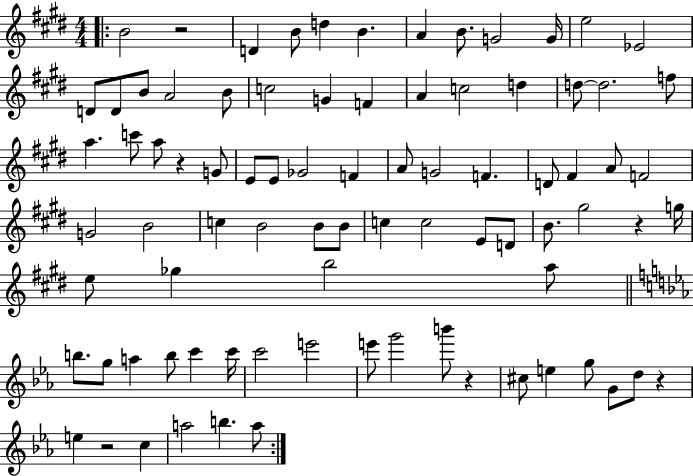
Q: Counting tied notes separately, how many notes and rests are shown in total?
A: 84